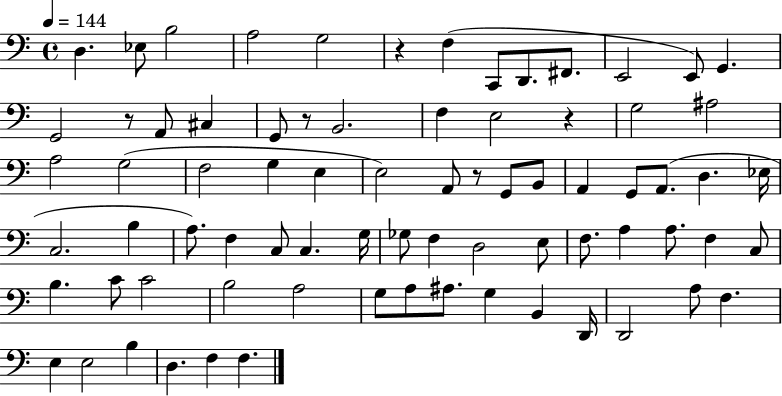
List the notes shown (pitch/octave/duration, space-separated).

D3/q. Eb3/e B3/h A3/h G3/h R/q F3/q C2/e D2/e. F#2/e. E2/h E2/e G2/q. G2/h R/e A2/e C#3/q G2/e R/e B2/h. F3/q E3/h R/q G3/h A#3/h A3/h G3/h F3/h G3/q E3/q E3/h A2/e R/e G2/e B2/e A2/q G2/e A2/e. D3/q. Eb3/s C3/h. B3/q A3/e. F3/q C3/e C3/q. G3/s Gb3/e F3/q D3/h E3/e F3/e. A3/q A3/e. F3/q C3/e B3/q. C4/e C4/h B3/h A3/h G3/e A3/e A#3/e. G3/q B2/q D2/s D2/h A3/e F3/q. E3/q E3/h B3/q D3/q. F3/q F3/q.